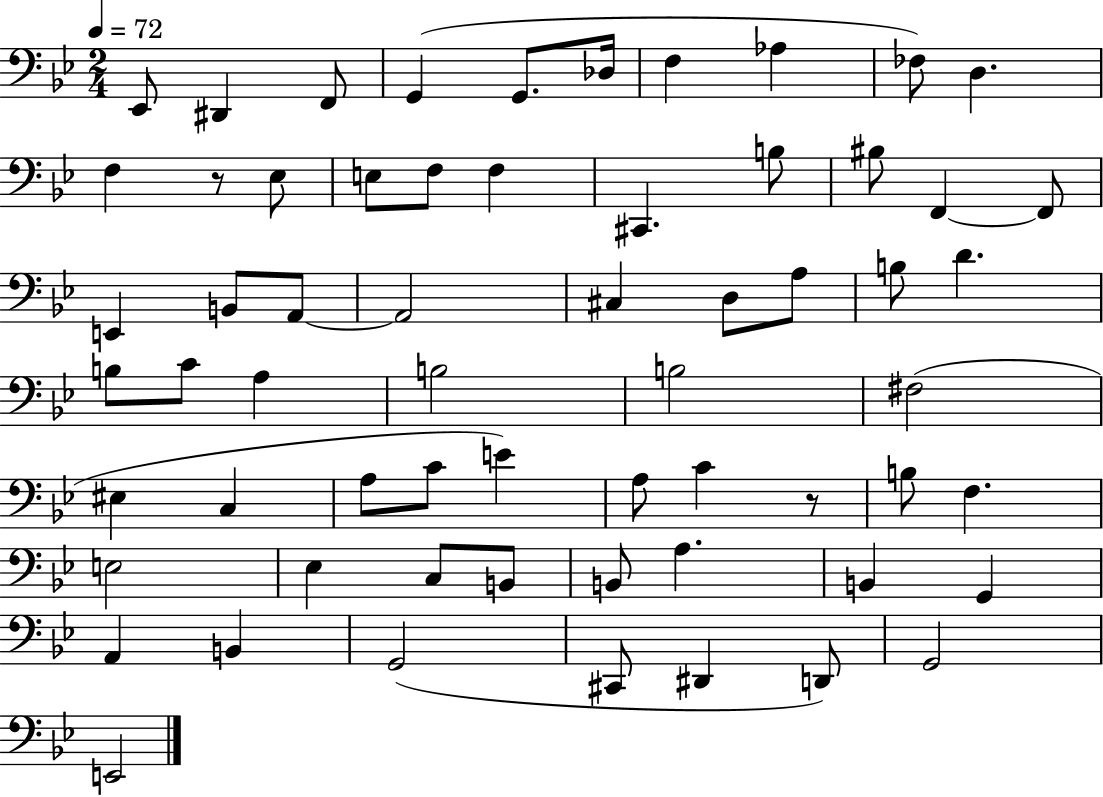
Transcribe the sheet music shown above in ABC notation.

X:1
T:
M:2/4
L:1/8
Q:1/4=72
K:Bb clef=bass
E,, ^D,,2 F,, | (G,,2 G,,3/2 _D,/2 | F,2 _A,2 | _F,) D,3 |
F,2 z E, | =E, F, F,2 | ^C,,3 =B, | ^B, F,,2- F,, |
=E,,2 =B,, A,,- | A,,4 | ^C,2 D, A, | =B, D3 |
=B, C A,2 | =B,4 | =B,4 | (^F,4 |
^E,2 C,2 | A, C =E2) | A, C2 z | =B, F,3 |
=E,4 | E,2 C, =B,, | =B,, A,3 | =B,,2 G,,2 |
A,,2 =B,,2 | (G,,4 | ^C,, ^D,,2 =D,,) | G,,4 |
=E,,4 |]